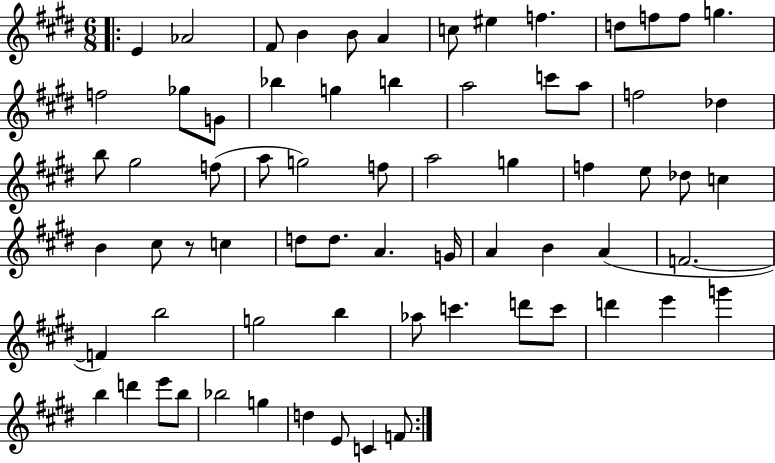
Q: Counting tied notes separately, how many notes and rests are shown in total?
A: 69